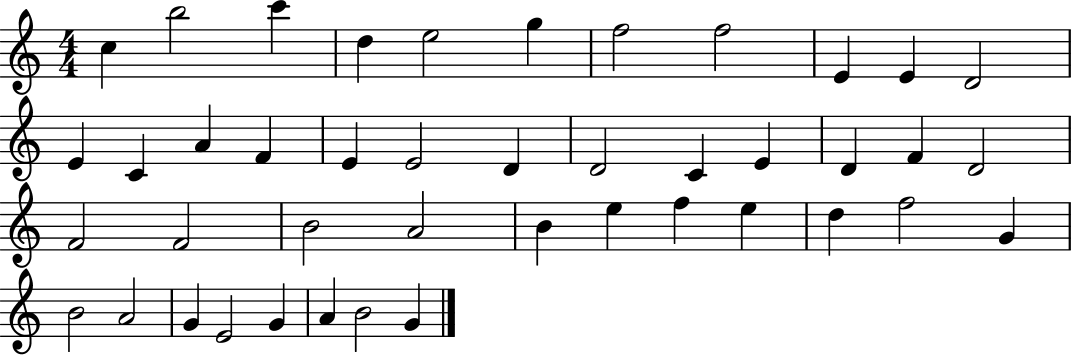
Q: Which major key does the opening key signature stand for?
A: C major